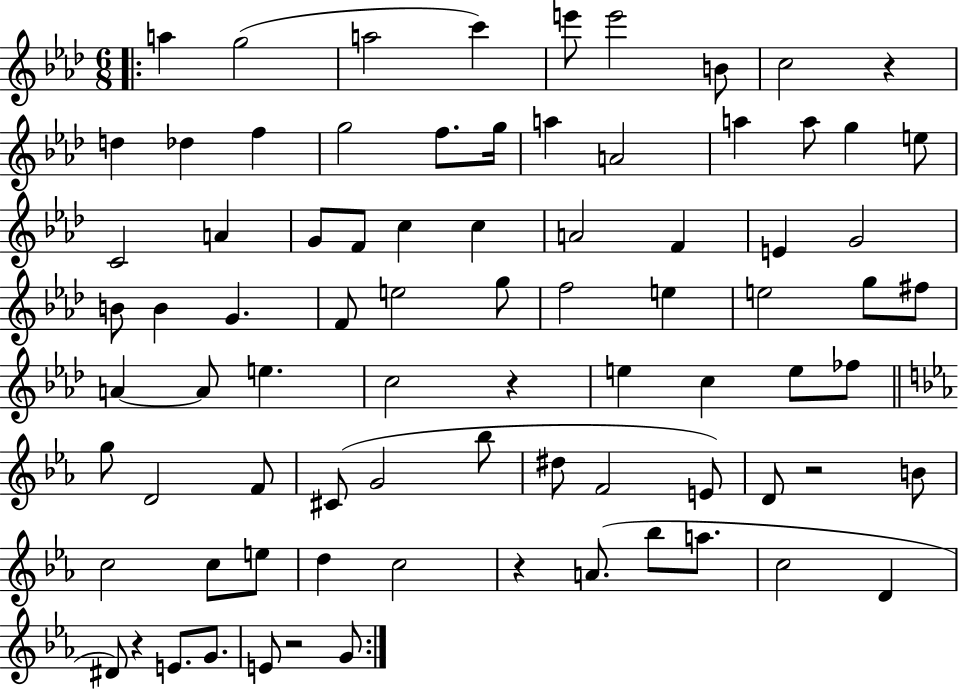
{
  \clef treble
  \numericTimeSignature
  \time 6/8
  \key aes \major
  \repeat volta 2 { \bar ".|:" a''4 g''2( | a''2 c'''4) | e'''8 e'''2 b'8 | c''2 r4 | \break d''4 des''4 f''4 | g''2 f''8. g''16 | a''4 a'2 | a''4 a''8 g''4 e''8 | \break c'2 a'4 | g'8 f'8 c''4 c''4 | a'2 f'4 | e'4 g'2 | \break b'8 b'4 g'4. | f'8 e''2 g''8 | f''2 e''4 | e''2 g''8 fis''8 | \break a'4~ a'8 e''4. | c''2 r4 | e''4 c''4 e''8 fes''8 | \bar "||" \break \key c \minor g''8 d'2 f'8 | cis'8( g'2 bes''8 | dis''8 f'2 e'8) | d'8 r2 b'8 | \break c''2 c''8 e''8 | d''4 c''2 | r4 a'8.( bes''8 a''8. | c''2 d'4 | \break dis'8) r4 e'8. g'8. | e'8 r2 g'8 | }
}